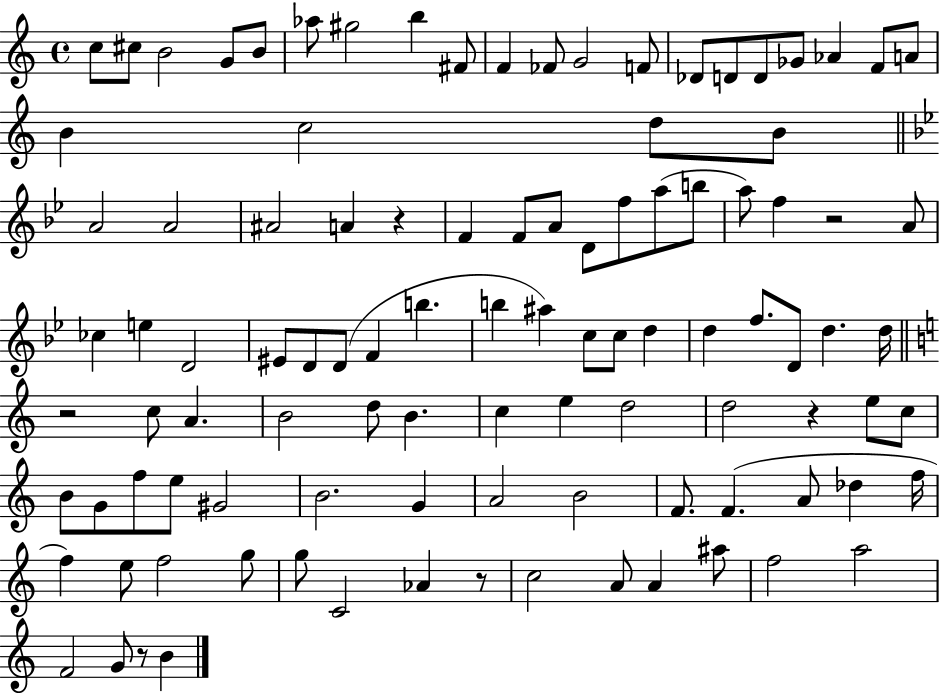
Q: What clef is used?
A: treble